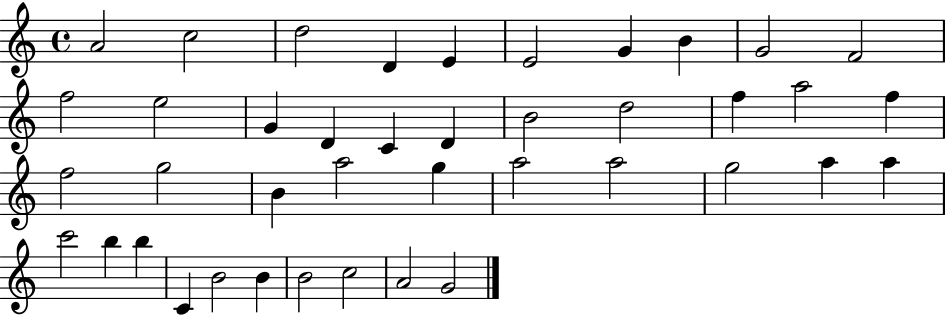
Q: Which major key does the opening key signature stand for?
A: C major